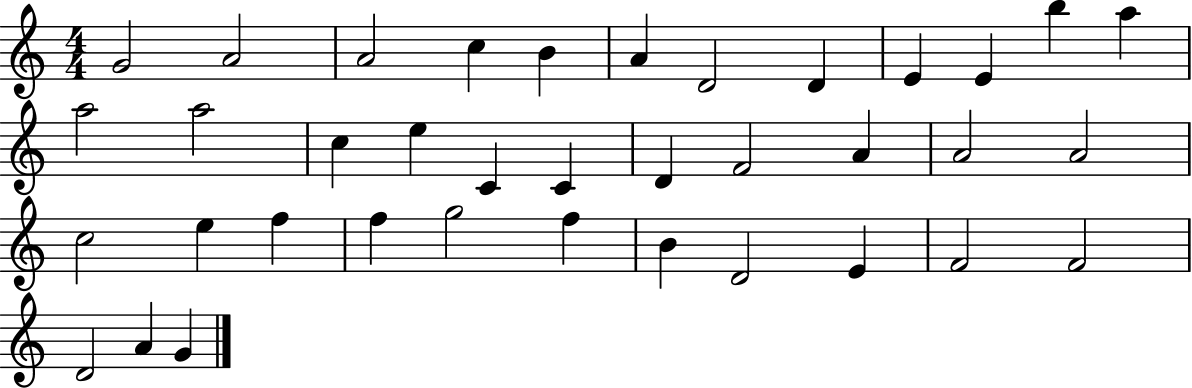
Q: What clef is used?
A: treble